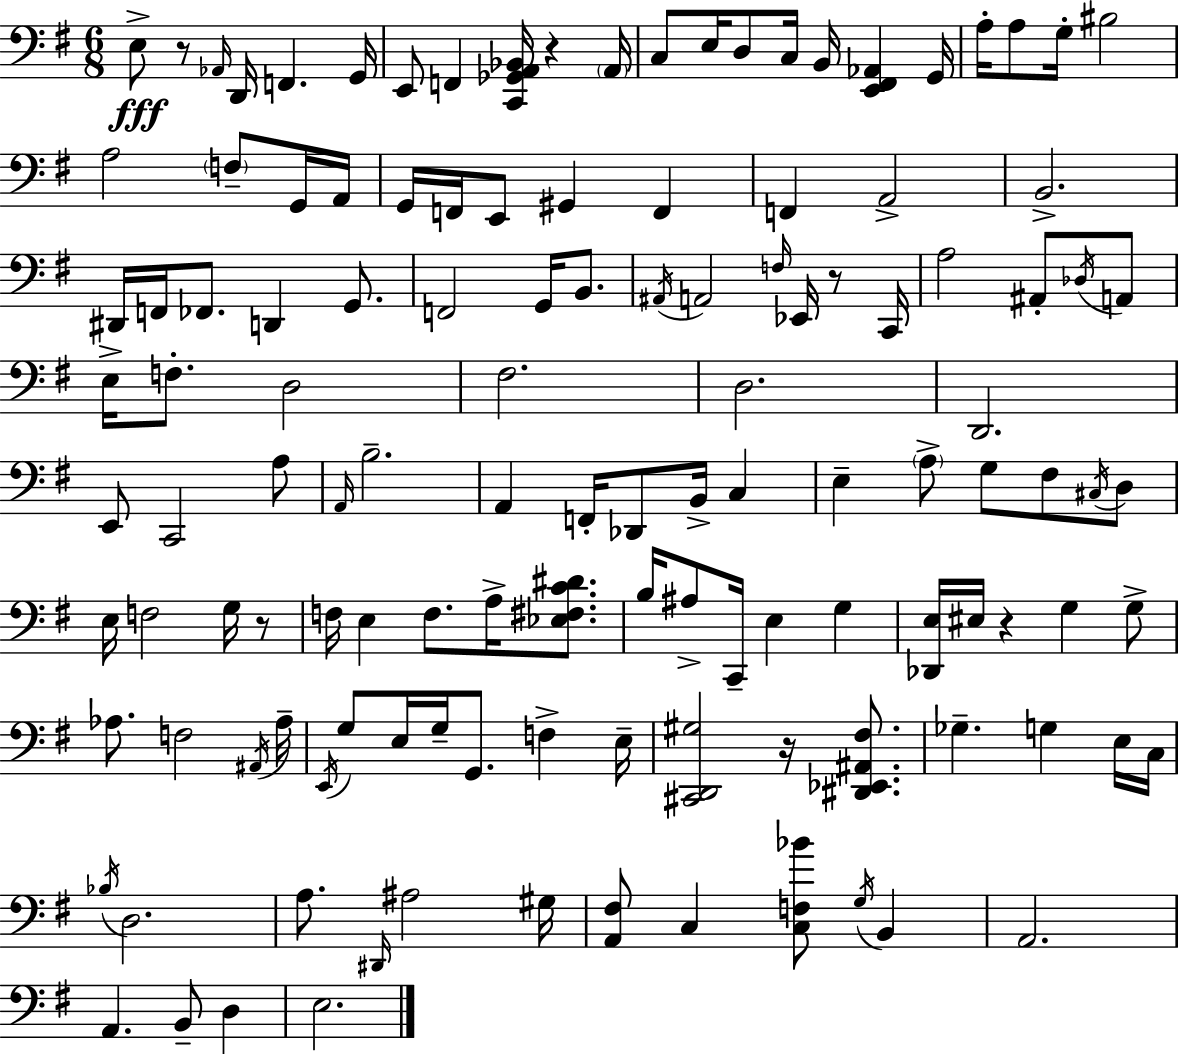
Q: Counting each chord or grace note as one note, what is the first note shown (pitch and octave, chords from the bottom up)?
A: E3